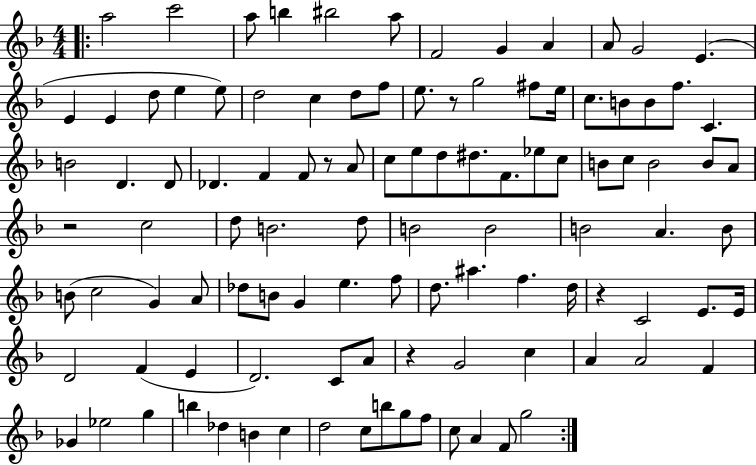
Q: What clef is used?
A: treble